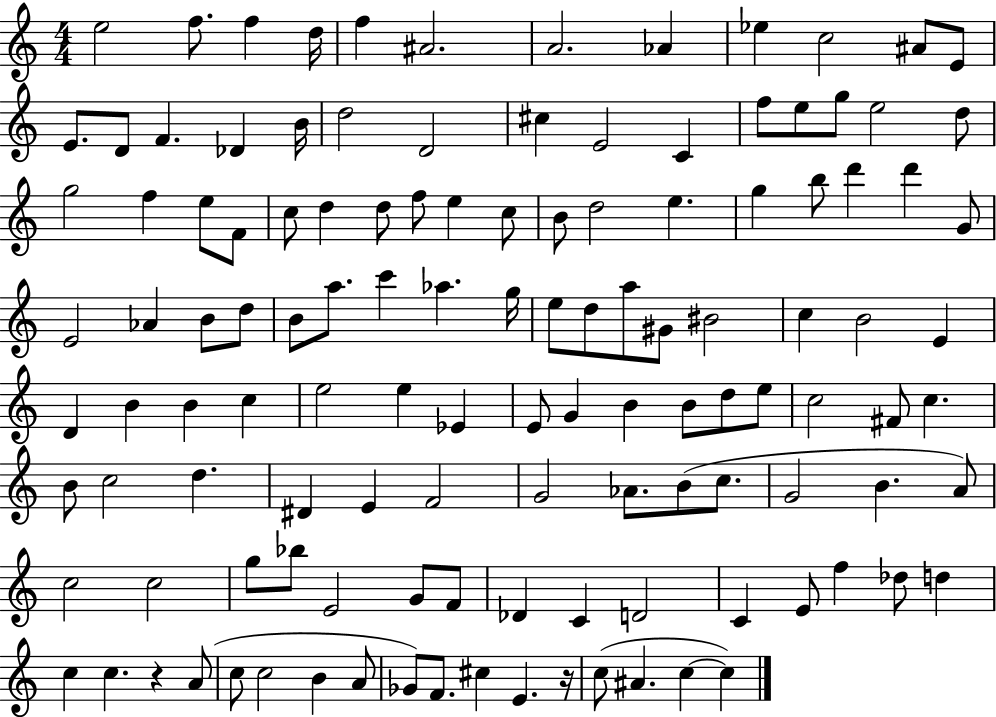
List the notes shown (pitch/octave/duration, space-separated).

E5/h F5/e. F5/q D5/s F5/q A#4/h. A4/h. Ab4/q Eb5/q C5/h A#4/e E4/e E4/e. D4/e F4/q. Db4/q B4/s D5/h D4/h C#5/q E4/h C4/q F5/e E5/e G5/e E5/h D5/e G5/h F5/q E5/e F4/e C5/e D5/q D5/e F5/e E5/q C5/e B4/e D5/h E5/q. G5/q B5/e D6/q D6/q G4/e E4/h Ab4/q B4/e D5/e B4/e A5/e. C6/q Ab5/q. G5/s E5/e D5/e A5/e G#4/e B#4/h C5/q B4/h E4/q D4/q B4/q B4/q C5/q E5/h E5/q Eb4/q E4/e G4/q B4/q B4/e D5/e E5/e C5/h F#4/e C5/q. B4/e C5/h D5/q. D#4/q E4/q F4/h G4/h Ab4/e. B4/e C5/e. G4/h B4/q. A4/e C5/h C5/h G5/e Bb5/e E4/h G4/e F4/e Db4/q C4/q D4/h C4/q E4/e F5/q Db5/e D5/q C5/q C5/q. R/q A4/e C5/e C5/h B4/q A4/e Gb4/e F4/e. C#5/q E4/q. R/s C5/e A#4/q. C5/q C5/q